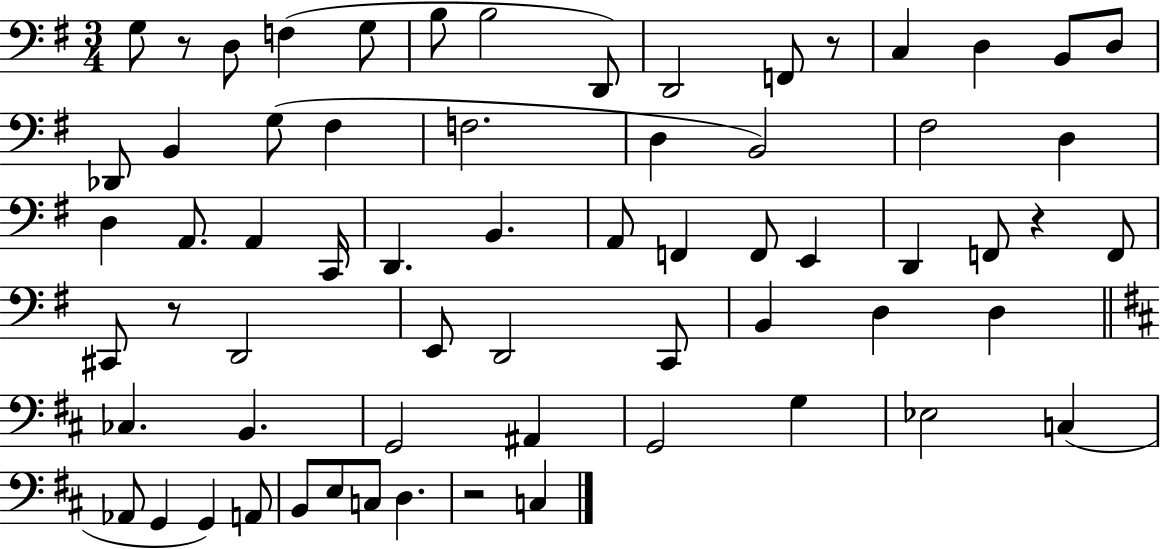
{
  \clef bass
  \numericTimeSignature
  \time 3/4
  \key g \major
  g8 r8 d8 f4( g8 | b8 b2 d,8) | d,2 f,8 r8 | c4 d4 b,8 d8 | \break des,8 b,4 g8( fis4 | f2. | d4 b,2) | fis2 d4 | \break d4 a,8. a,4 c,16 | d,4. b,4. | a,8 f,4 f,8 e,4 | d,4 f,8 r4 f,8 | \break cis,8 r8 d,2 | e,8 d,2 c,8 | b,4 d4 d4 | \bar "||" \break \key d \major ces4. b,4. | g,2 ais,4 | g,2 g4 | ees2 c4( | \break aes,8 g,4 g,4) a,8 | b,8 e8 c8 d4. | r2 c4 | \bar "|."
}